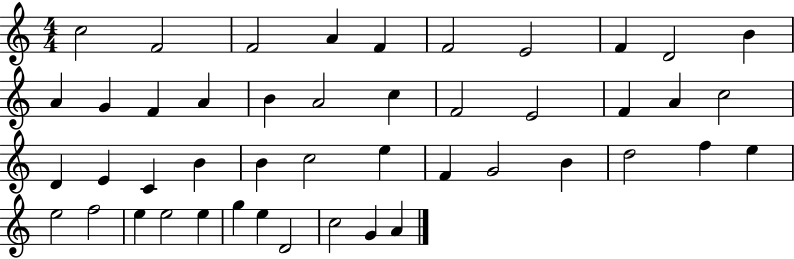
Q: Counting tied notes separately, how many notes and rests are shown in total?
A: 46